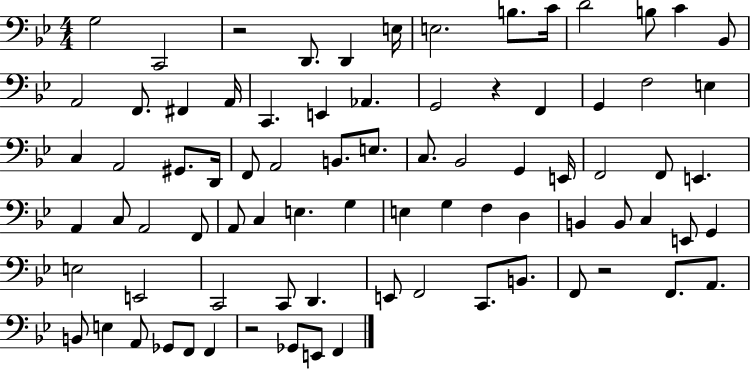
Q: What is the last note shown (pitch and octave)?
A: F2